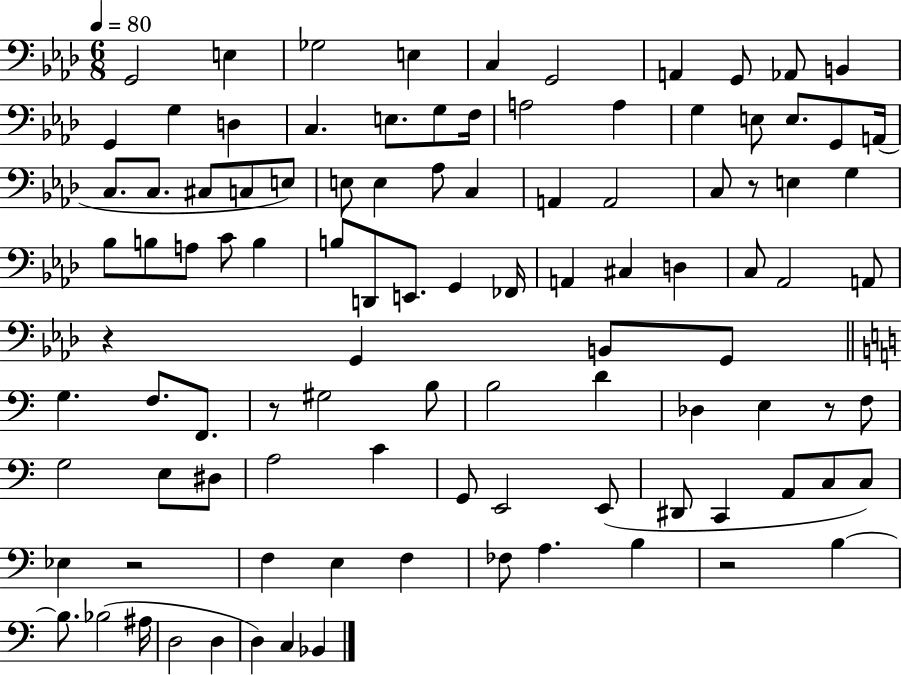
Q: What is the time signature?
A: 6/8